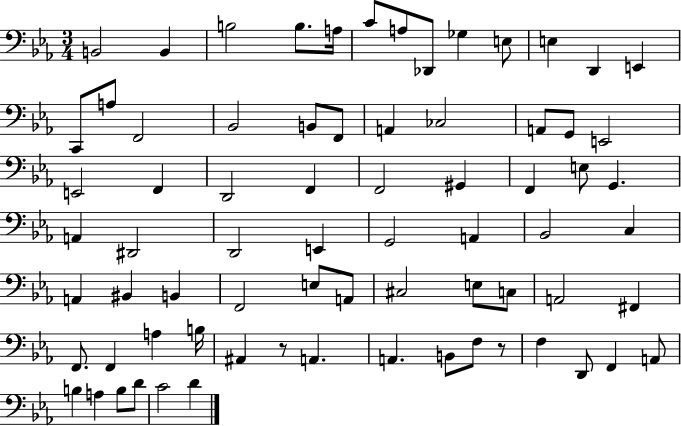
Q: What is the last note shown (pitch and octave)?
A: D4